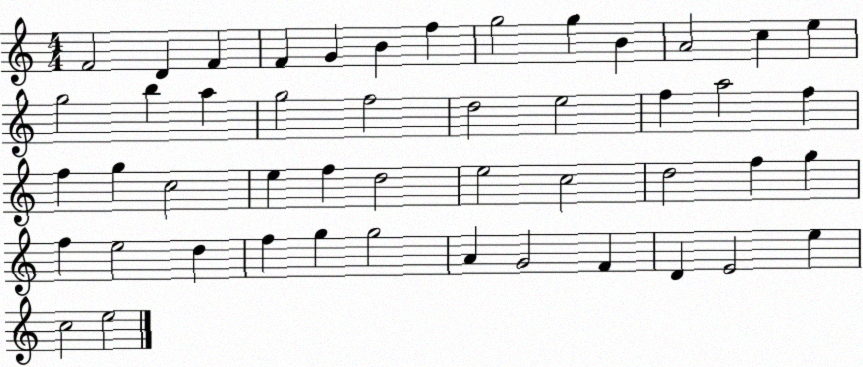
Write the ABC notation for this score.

X:1
T:
M:4/4
L:1/8
K:C
F4 D2 F2 | F2 G2 B2 f2 | g4 g2 B2 | A4 c2 e2 |
g4 b2 a2 | g4 f4 | d4 e4 | f2 a4 f2 |
f2 g2 c4 | e2 f2 d4 | e4 c4 | d4 f2 g2 |
f2 e4 d2 | f2 g2 g4 | A2 G4 F2 | D2 E4 e2 |
c4 e4 |]